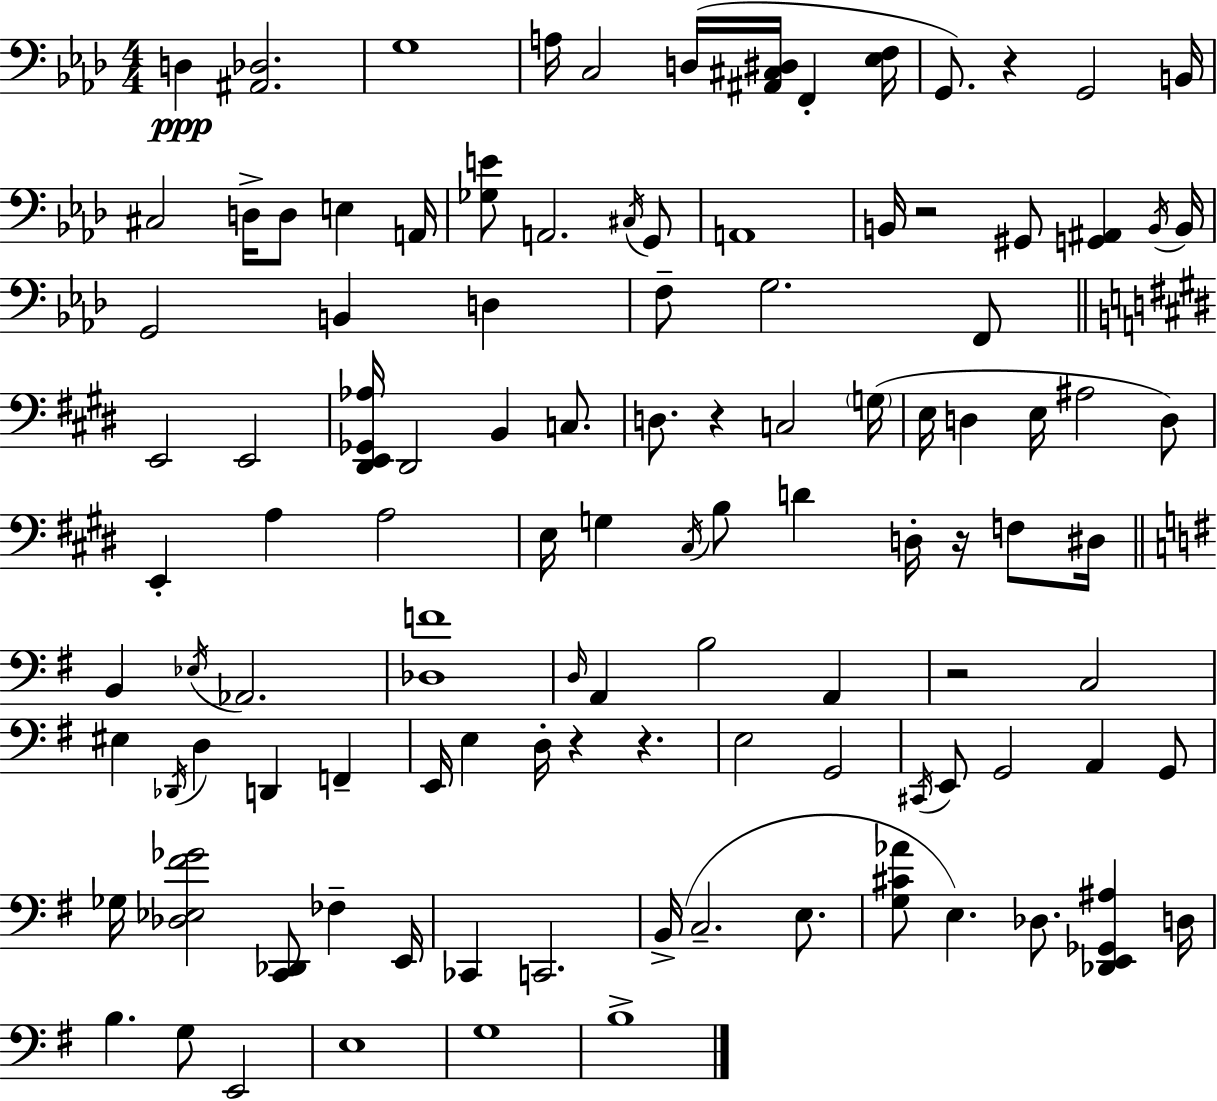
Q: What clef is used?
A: bass